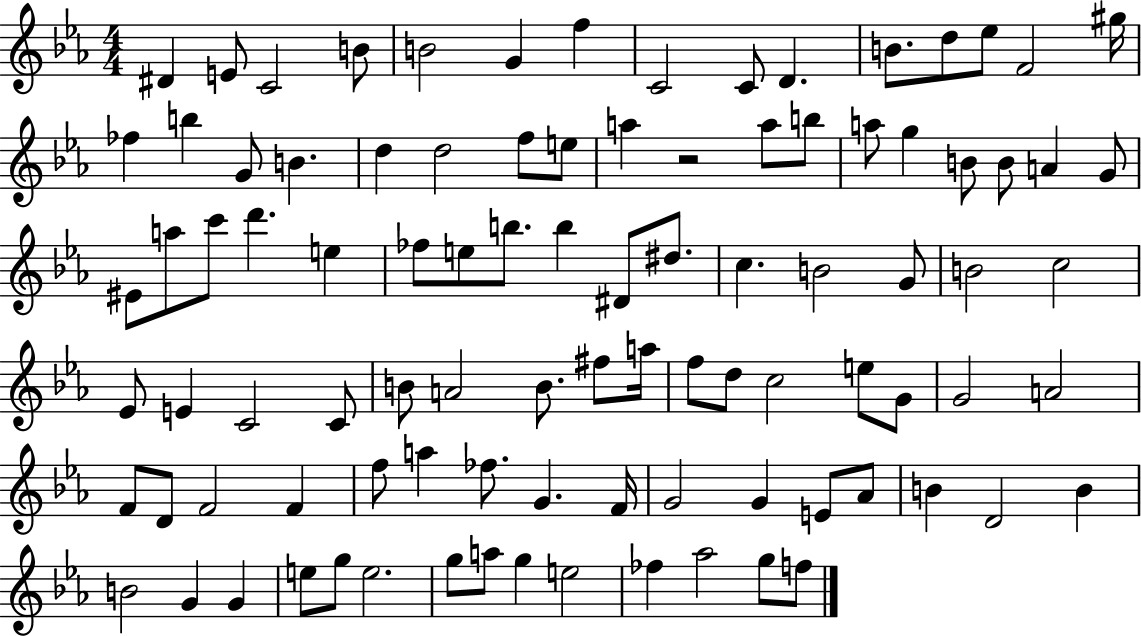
X:1
T:
M:4/4
L:1/8
K:Eb
^D2 =E C4 =B | =B4 G2 f2 | C4 C D3 | =B3/2 d e F4 ^g/2 |
_f2 =b2 G =B3 | d2 d4 f =e | =a2 z4 =a =b | =a g2 =B =B =A2 G |
^E =a c' d'3 =e2 | _f =e =b3/2 =b2 ^D ^d3/2 | c3 =B4 G | =B4 c4 |
E =E2 C4 C | =B =A4 =B3/2 ^f =a/2 | f d c4 =e G | G4 =A4 |
F D F4 F2 | f =a2 _f3/2 G3 =F/2 | G4 G2 =E A | =B2 D4 =B2 |
=B4 G2 G2 | =e g =e6 | g =a g2 =e4 | _f2 a4 g =f |]